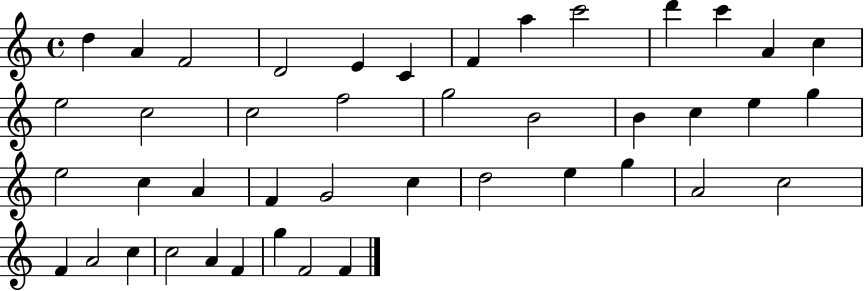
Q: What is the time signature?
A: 4/4